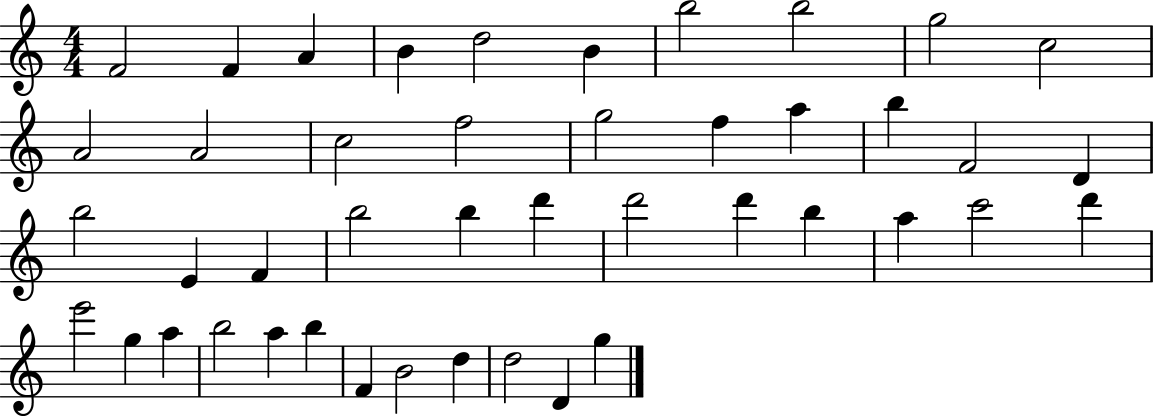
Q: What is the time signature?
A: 4/4